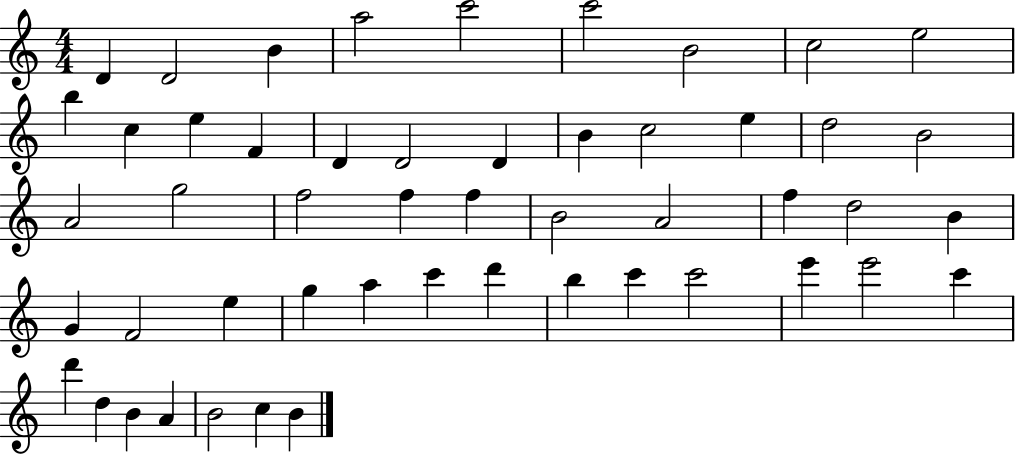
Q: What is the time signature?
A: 4/4